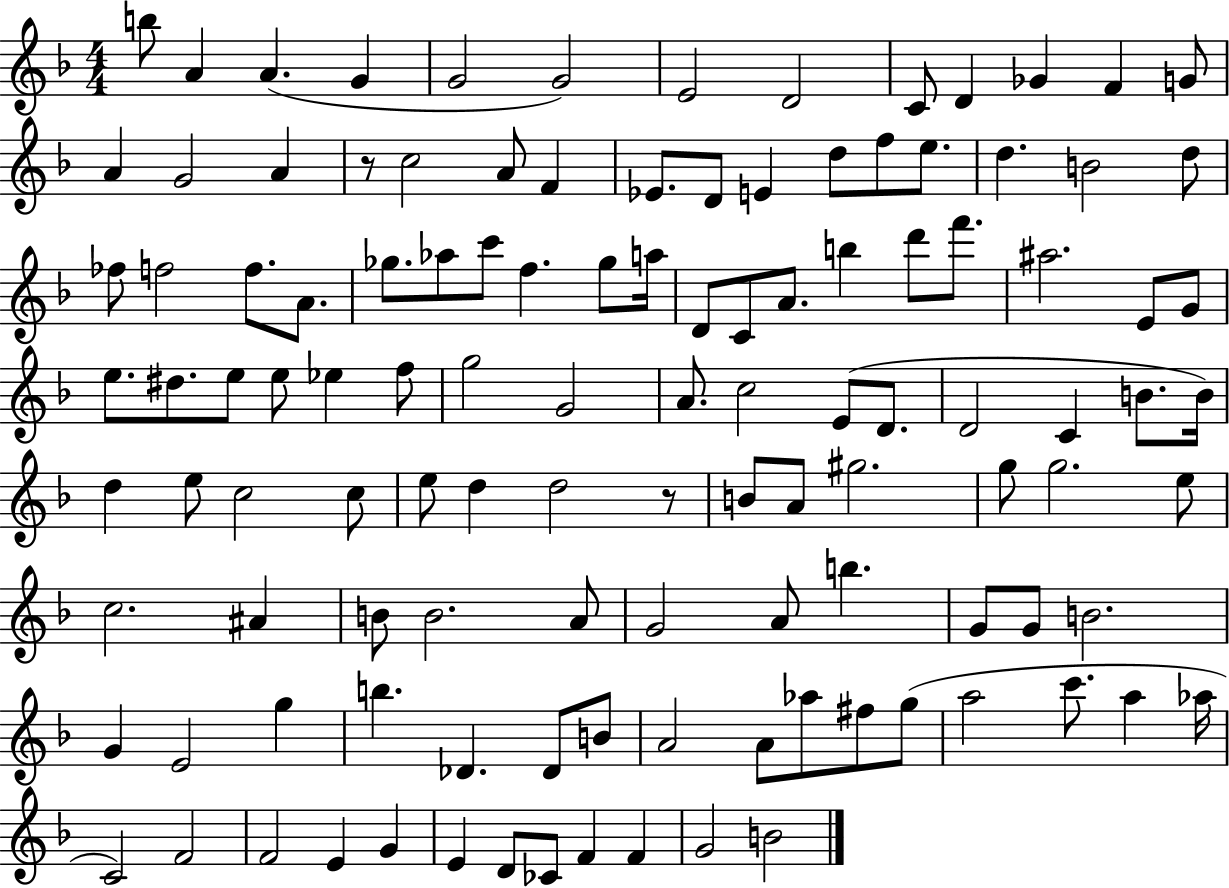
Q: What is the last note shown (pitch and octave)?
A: B4